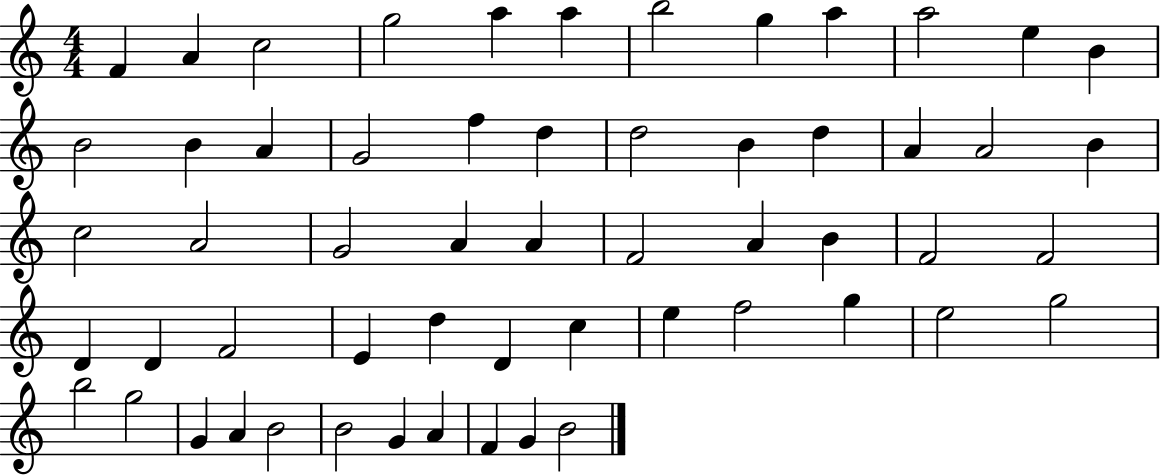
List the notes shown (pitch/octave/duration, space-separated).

F4/q A4/q C5/h G5/h A5/q A5/q B5/h G5/q A5/q A5/h E5/q B4/q B4/h B4/q A4/q G4/h F5/q D5/q D5/h B4/q D5/q A4/q A4/h B4/q C5/h A4/h G4/h A4/q A4/q F4/h A4/q B4/q F4/h F4/h D4/q D4/q F4/h E4/q D5/q D4/q C5/q E5/q F5/h G5/q E5/h G5/h B5/h G5/h G4/q A4/q B4/h B4/h G4/q A4/q F4/q G4/q B4/h